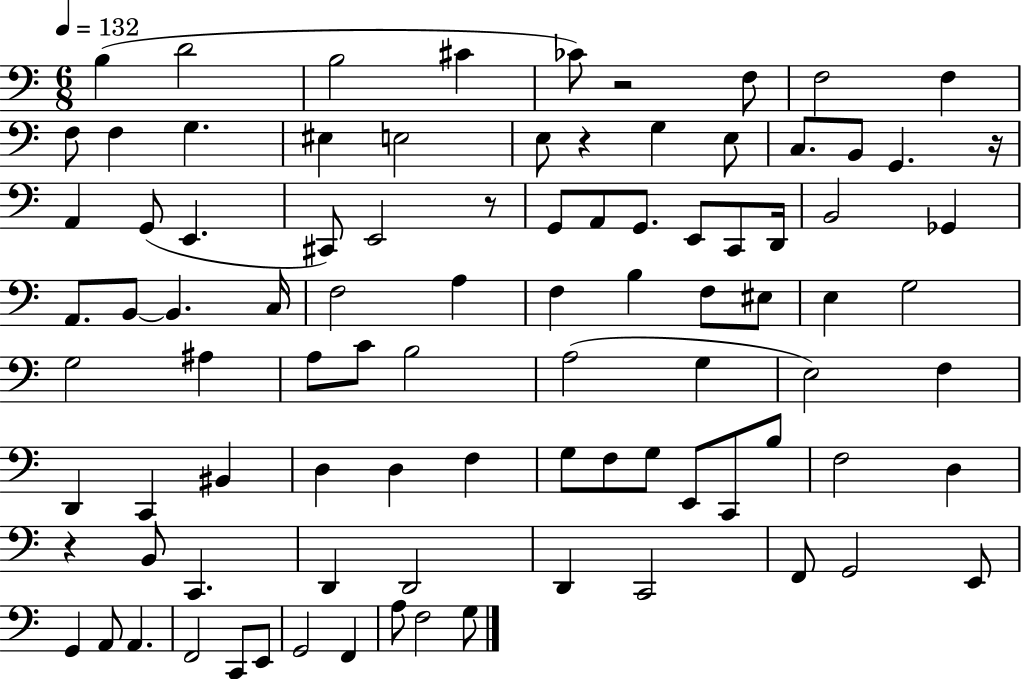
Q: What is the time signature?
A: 6/8